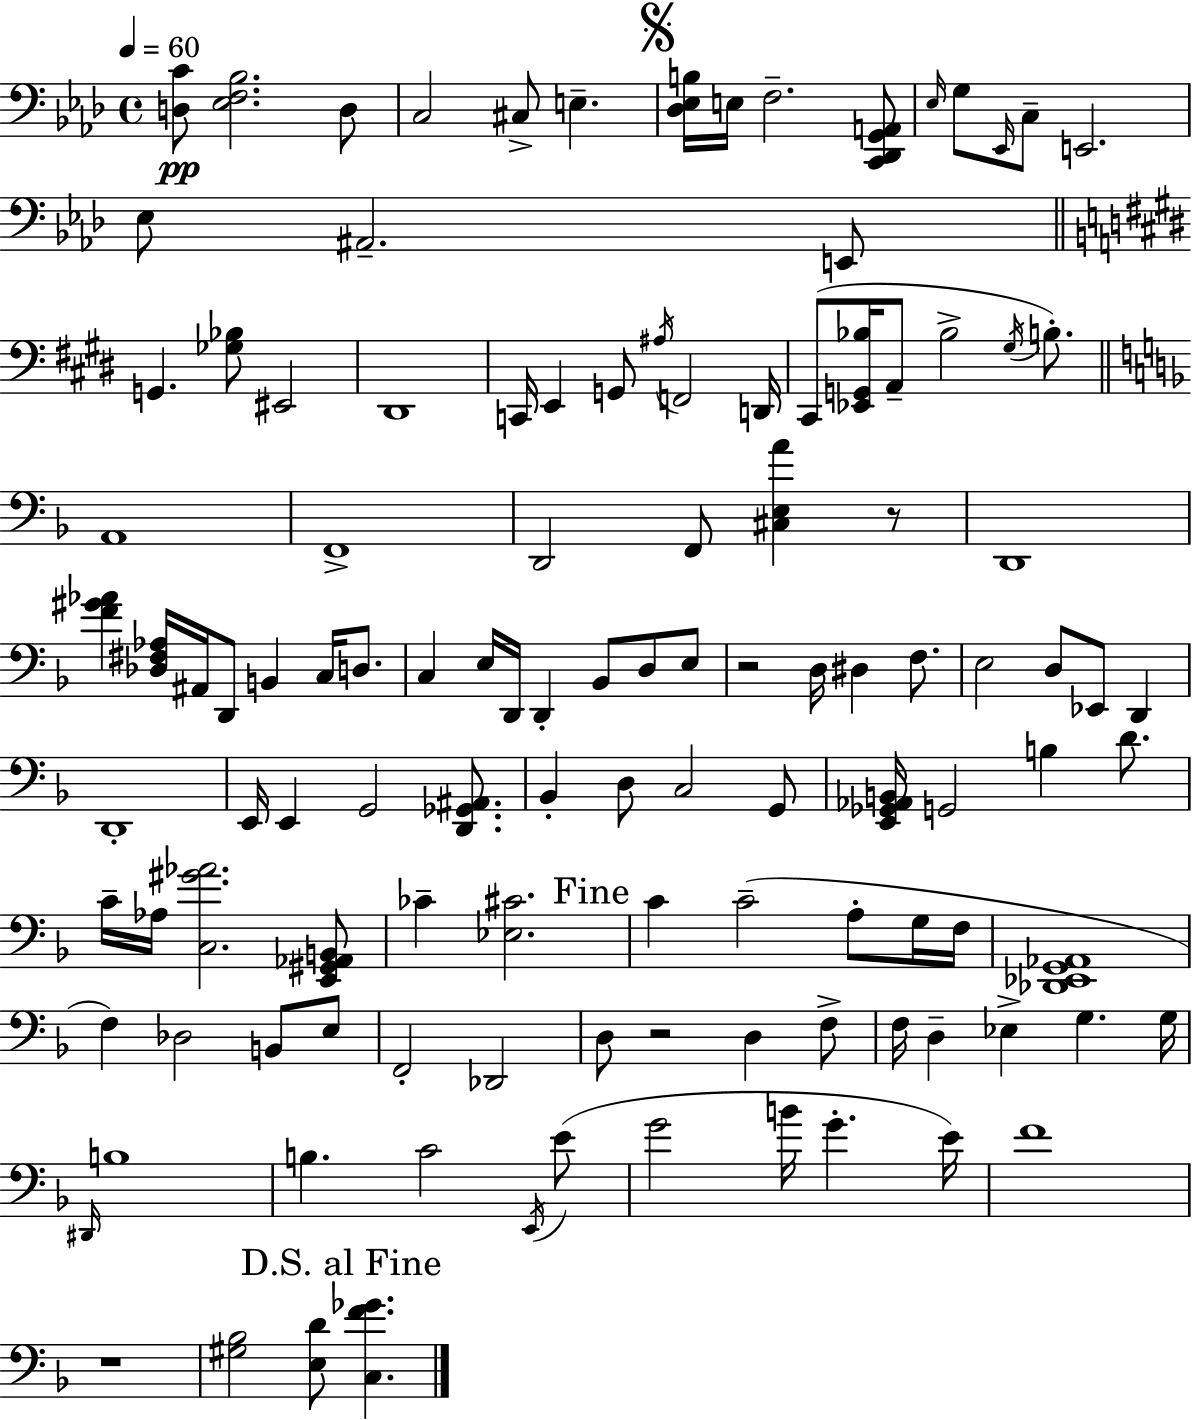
[D3,C4]/e [Eb3,F3,Bb3]/h. D3/e C3/h C#3/e E3/q. [Db3,Eb3,B3]/s E3/s F3/h. [C2,Db2,G2,A2]/e {Eb3/s} G3/e {Eb2/s} C3/e E2/h. Eb3/e A#2/h. E2/e G2/q. [Gb3,Bb3]/e E#2/h D#2/w C2/s E2/q G2/e {A#3/s} F2/h D2/s C#2/e [Eb2,G2,Bb3]/s A2/e Bb3/h {G#3/s} B3/e. A2/w F2/w D2/h F2/e [C#3,E3,A4]/q R/e D2/w [F4,G#4,Ab4]/q [Db3,F#3,Ab3]/s A#2/s D2/e B2/q C3/s D3/e. C3/q E3/s D2/s D2/q Bb2/e D3/e E3/e R/h D3/s D#3/q F3/e. E3/h D3/e Eb2/e D2/q D2/w E2/s E2/q G2/h [D2,Gb2,A#2]/e. Bb2/q D3/e C3/h G2/e [E2,Gb2,Ab2,B2]/s G2/h B3/q D4/e. C4/s Ab3/s [C3,G#4,Ab4]/h. [E2,G#2,Ab2,B2]/e Cb4/q [Eb3,C#4]/h. C4/q C4/h A3/e G3/s F3/s [Db2,Eb2,G2,Ab2]/w F3/q Db3/h B2/e E3/e F2/h Db2/h D3/e R/h D3/q F3/e F3/s D3/q Eb3/q G3/q. G3/s {D#2/s} B3/w B3/q. C4/h {E2/s} E4/e G4/h B4/s G4/q. E4/s F4/w R/w [G#3,Bb3]/h [E3,D4]/e [C3,F4,Gb4]/q.